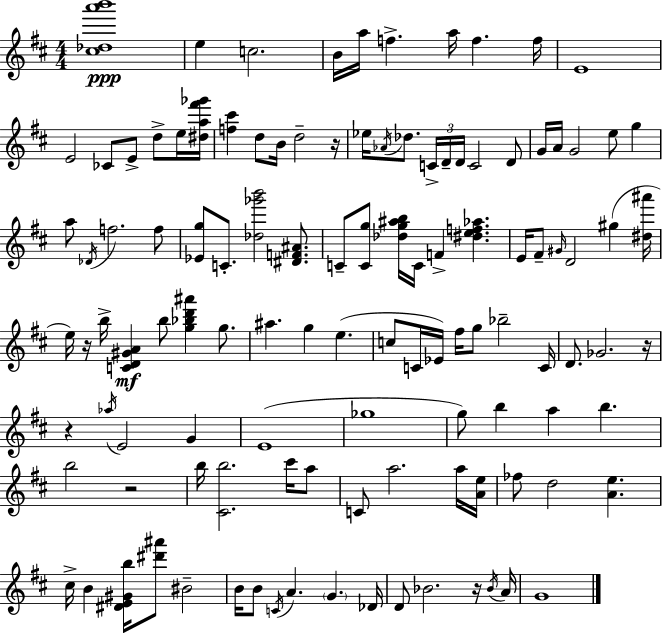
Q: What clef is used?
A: treble